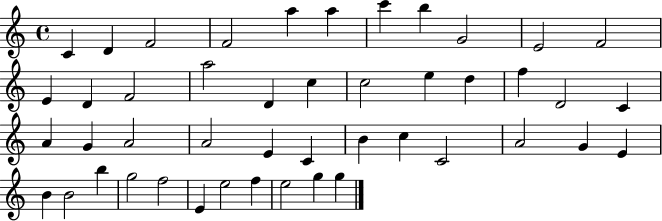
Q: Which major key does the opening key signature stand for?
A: C major